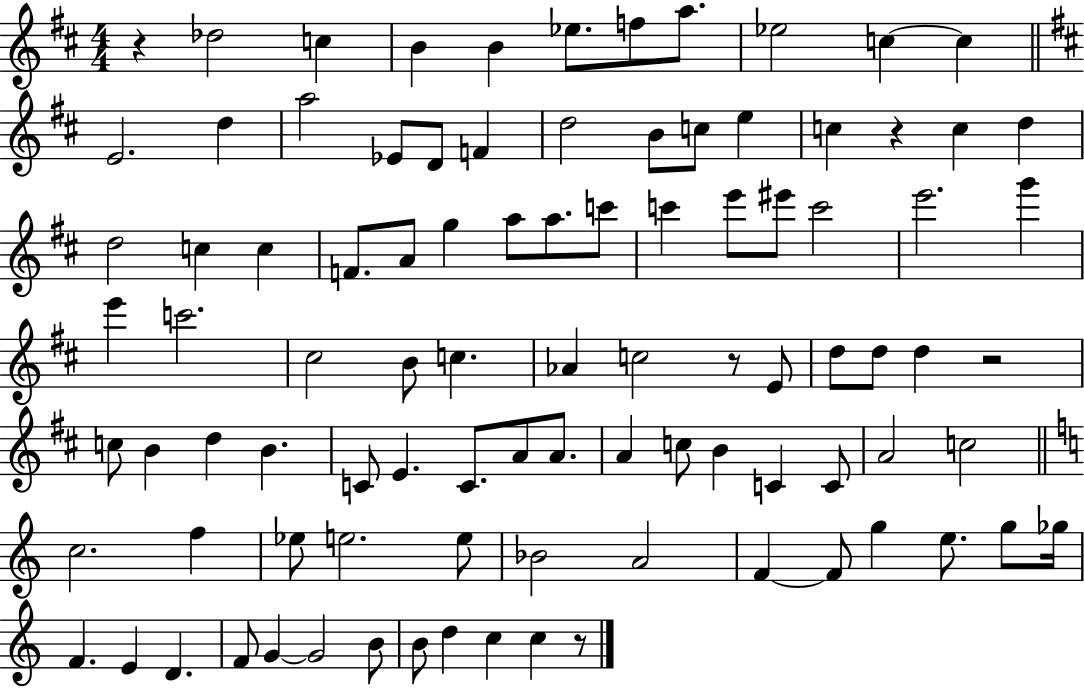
R/q Db5/h C5/q B4/q B4/q Eb5/e. F5/e A5/e. Eb5/h C5/q C5/q E4/h. D5/q A5/h Eb4/e D4/e F4/q D5/h B4/e C5/e E5/q C5/q R/q C5/q D5/q D5/h C5/q C5/q F4/e. A4/e G5/q A5/e A5/e. C6/e C6/q E6/e E#6/e C6/h E6/h. G6/q E6/q C6/h. C#5/h B4/e C5/q. Ab4/q C5/h R/e E4/e D5/e D5/e D5/q R/h C5/e B4/q D5/q B4/q. C4/e E4/q. C4/e. A4/e A4/e. A4/q C5/e B4/q C4/q C4/e A4/h C5/h C5/h. F5/q Eb5/e E5/h. E5/e Bb4/h A4/h F4/q F4/e G5/q E5/e. G5/e Gb5/s F4/q. E4/q D4/q. F4/e G4/q G4/h B4/e B4/e D5/q C5/q C5/q R/e